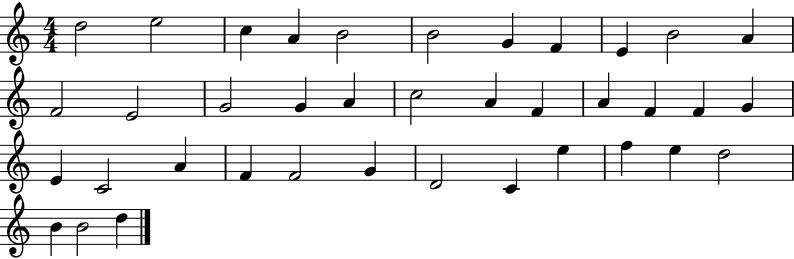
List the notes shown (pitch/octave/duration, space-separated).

D5/h E5/h C5/q A4/q B4/h B4/h G4/q F4/q E4/q B4/h A4/q F4/h E4/h G4/h G4/q A4/q C5/h A4/q F4/q A4/q F4/q F4/q G4/q E4/q C4/h A4/q F4/q F4/h G4/q D4/h C4/q E5/q F5/q E5/q D5/h B4/q B4/h D5/q